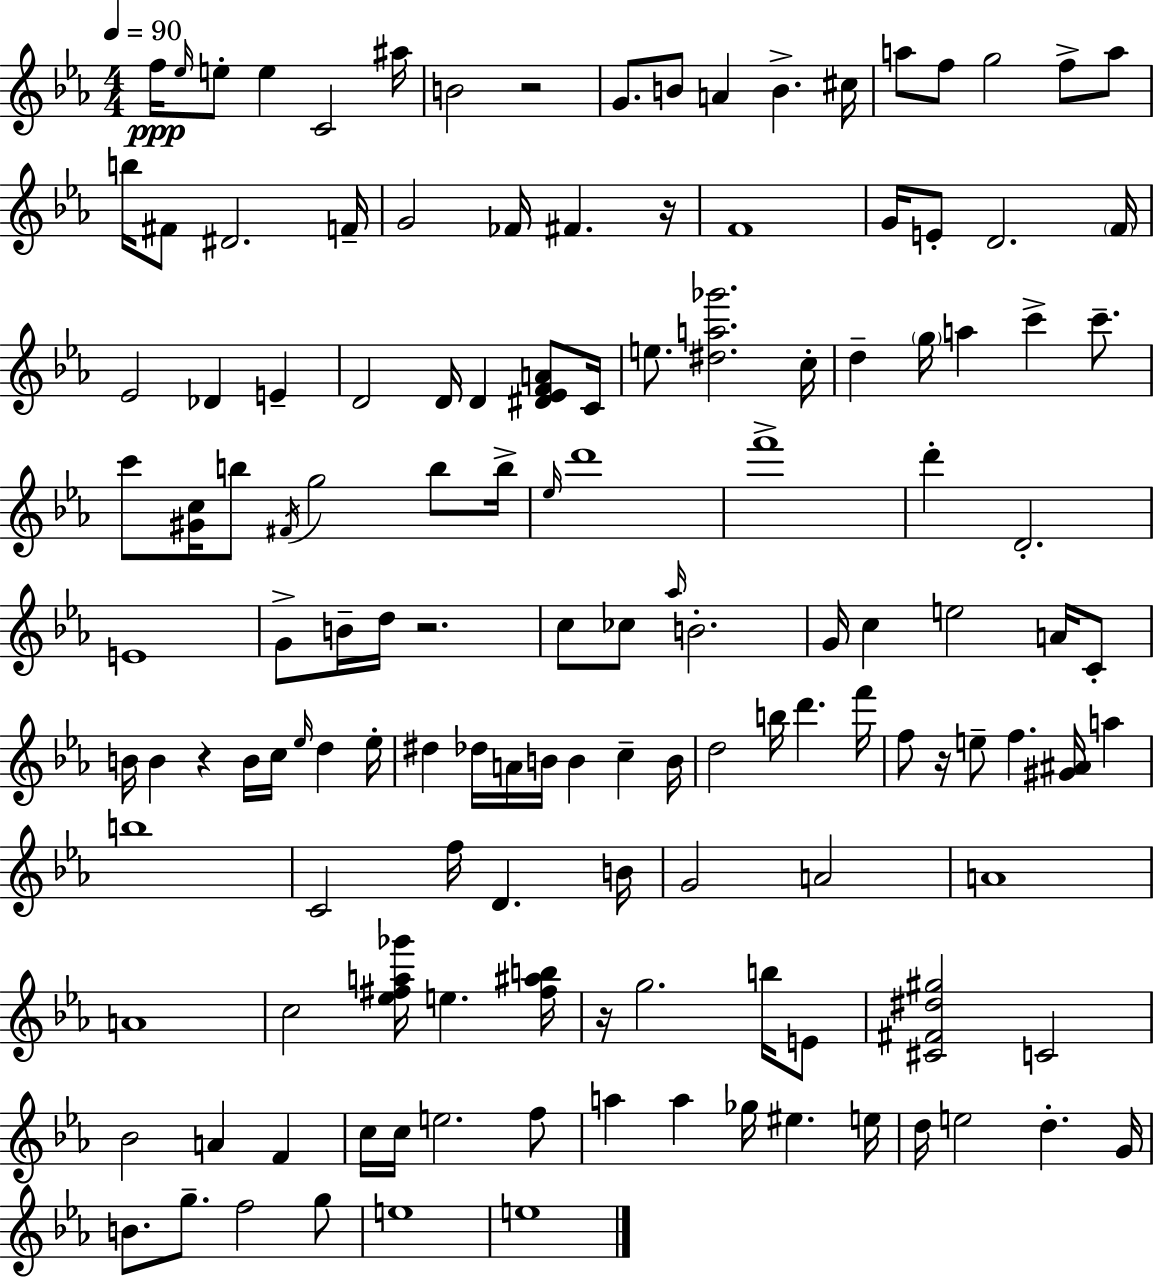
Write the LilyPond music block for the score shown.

{
  \clef treble
  \numericTimeSignature
  \time 4/4
  \key c \minor
  \tempo 4 = 90
  f''16\ppp \grace { ees''16 } e''8-. e''4 c'2 ais''16 | b'2 r2 | g'8. b'8 a'4 b'4.-> cis''16 | a''8 f''8 g''2 f''8-> a''8 | \break b''16 fis'8 dis'2. f'16-- | g'2 fes'16 fis'4. r16 | f'1 | g'16 e'8-. d'2. \parenthesize f'16 | \break ees'2 des'4 e'4-- | d'2 d'16 d'4 <dis' ees' f' a'>8 c'16 | e''8. <dis'' a'' ges'''>2. c''16-. | d''4-- \parenthesize g''16 a''4 c'''4-> c'''8.-- | \break c'''8 <gis' c''>16 b''8 \acciaccatura { fis'16 } g''2 b''8 b''16-> | \grace { ees''16 } d'''1 | f'''1-> | d'''4-. d'2.-. | \break e'1 | g'8-> b'16-- d''16 r2. | c''8 ces''8 \grace { aes''16 } b'2.-. | g'16 c''4 e''2 a'16 c'8-. | \break b'16 b'4 r4 b'16 c''16 \grace { ees''16 } d''4 ees''16-. | dis''4 des''16 a'16 b'16 b'4 c''4-- b'16 | d''2 b''16 d'''4. f'''16 | f''8 r16 e''8-- f''4. <gis' ais'>16 a''4 | \break b''1 | c'2 f''16 d'4. b'16 | g'2 a'2 | a'1 | \break a'1 | c''2 <ees'' fis'' a'' ges'''>16 e''4. <fis'' ais'' b''>16 | r16 g''2. b''16 e'8 | <cis' fis' dis'' gis''>2 c'2 | \break bes'2 a'4 f'4 | c''16 c''16 e''2. f''8 | a''4 a''4 ges''16 eis''4. e''16 | d''16 e''2 d''4.-. g'16 | \break b'8. g''8.-- f''2 g''8 | e''1 | e''1 | \bar "|."
}